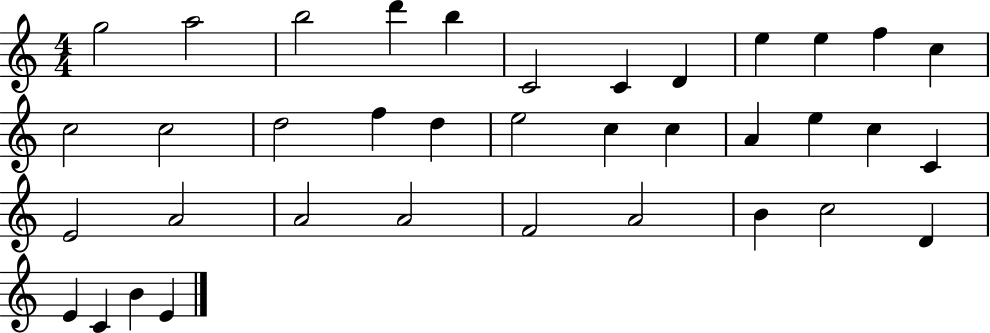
X:1
T:
M:4/4
L:1/8
K:C
g4 a4 | b4 d'2 b2 | C4 C2 D2 | e2 e2 f2 c2 |
c4 c4 | d4 f2 d2 | e4 c2 c2 | A2 e2 c2 C2 |
E4 A4 | A4 A4 | F4 A4 | B2 c4 D2 |
E2 C2 B2 E2 |]